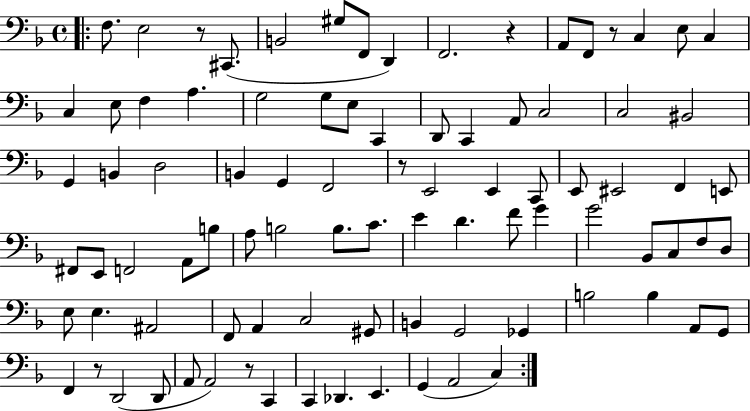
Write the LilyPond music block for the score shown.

{
  \clef bass
  \time 4/4
  \defaultTimeSignature
  \key f \major
  \repeat volta 2 { \bar ".|:" f8. e2 r8 cis,8.( | b,2 gis8 f,8 d,4) | f,2. r4 | a,8 f,8 r8 c4 e8 c4 | \break c4 e8 f4 a4. | g2 g8 e8 c,4 | d,8 c,4 a,8 c2 | c2 bis,2 | \break g,4 b,4 d2 | b,4 g,4 f,2 | r8 e,2 e,4 c,8 | e,8 eis,2 f,4 e,8 | \break fis,8 e,8 f,2 a,8 b8 | a8 b2 b8. c'8. | e'4 d'4. f'8 g'4 | g'2 bes,8 c8 f8 d8 | \break e8 e4. ais,2 | f,8 a,4 c2 gis,8 | b,4 g,2 ges,4 | b2 b4 a,8 g,8 | \break f,4 r8 d,2( d,8 | a,8 a,2) r8 c,4 | c,4 des,4. e,4. | g,4( a,2 c4) | \break }
}